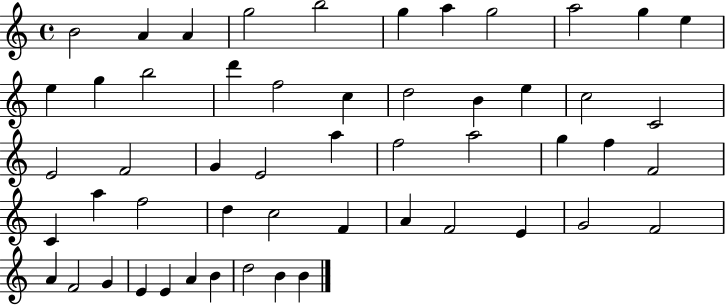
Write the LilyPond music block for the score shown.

{
  \clef treble
  \time 4/4
  \defaultTimeSignature
  \key c \major
  b'2 a'4 a'4 | g''2 b''2 | g''4 a''4 g''2 | a''2 g''4 e''4 | \break e''4 g''4 b''2 | d'''4 f''2 c''4 | d''2 b'4 e''4 | c''2 c'2 | \break e'2 f'2 | g'4 e'2 a''4 | f''2 a''2 | g''4 f''4 f'2 | \break c'4 a''4 f''2 | d''4 c''2 f'4 | a'4 f'2 e'4 | g'2 f'2 | \break a'4 f'2 g'4 | e'4 e'4 a'4 b'4 | d''2 b'4 b'4 | \bar "|."
}